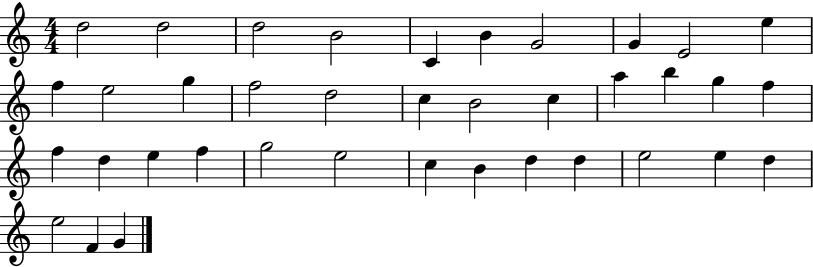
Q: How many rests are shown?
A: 0